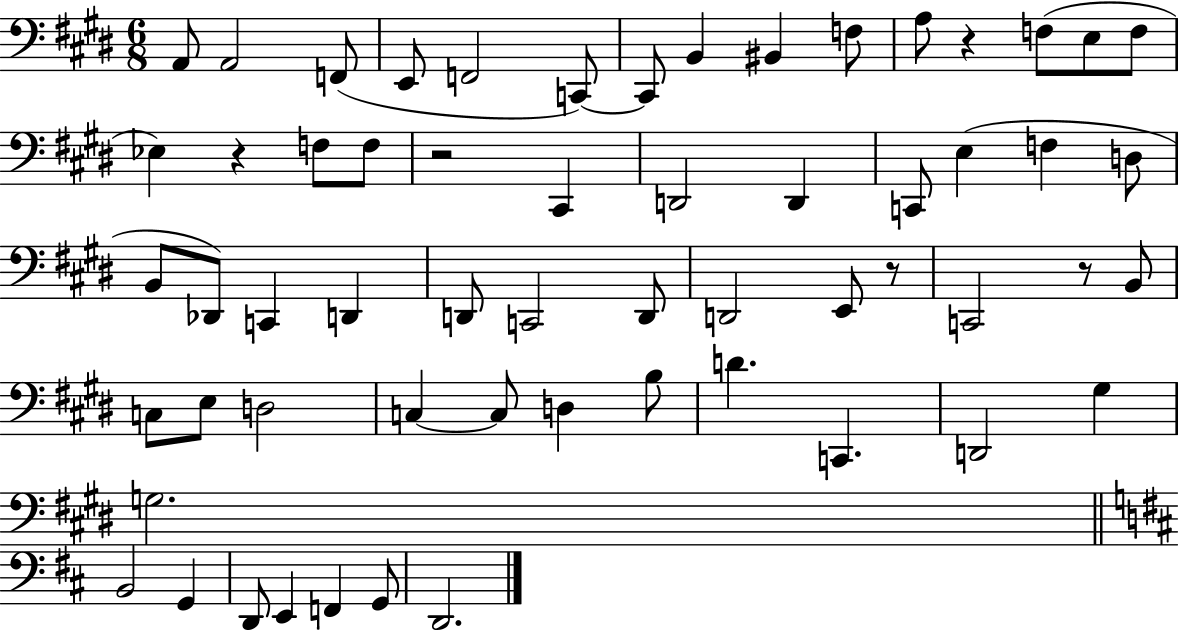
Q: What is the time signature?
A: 6/8